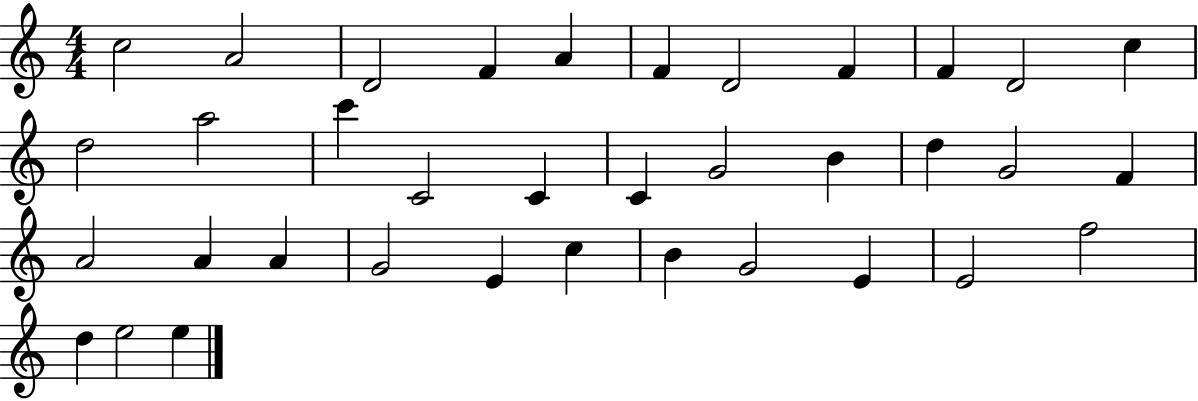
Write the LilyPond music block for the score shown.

{
  \clef treble
  \numericTimeSignature
  \time 4/4
  \key c \major
  c''2 a'2 | d'2 f'4 a'4 | f'4 d'2 f'4 | f'4 d'2 c''4 | \break d''2 a''2 | c'''4 c'2 c'4 | c'4 g'2 b'4 | d''4 g'2 f'4 | \break a'2 a'4 a'4 | g'2 e'4 c''4 | b'4 g'2 e'4 | e'2 f''2 | \break d''4 e''2 e''4 | \bar "|."
}